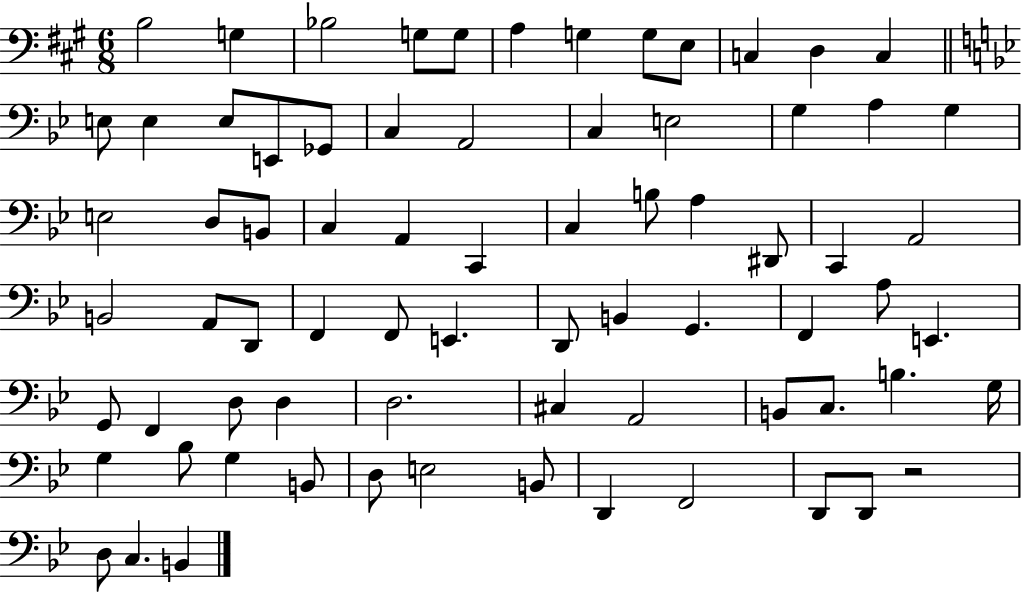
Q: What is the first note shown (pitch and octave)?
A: B3